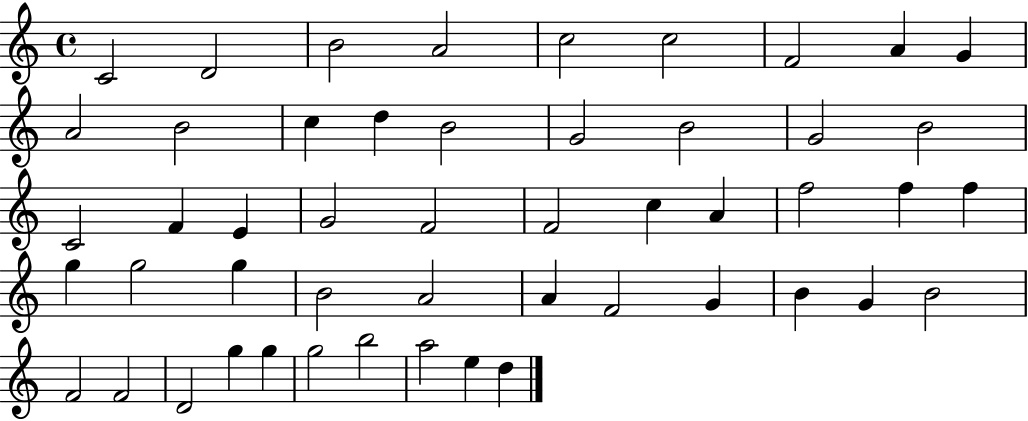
X:1
T:
M:C
L:1/8
K:C
C4 D4 | B4 A4 | c4 c4 | F4 A2 G2 |
A4 B4 | c2 d2 B4 | G4 B4 | G4 B4 |
C4 F2 E2 | G4 F4 | F4 c2 A2 | f4 f2 f2 |
g2 g4 g2 | B4 A4 | A2 F4 G2 | B2 G2 B4 |
F4 F4 | D4 g2 g2 | g4 b4 | a4 e2 d2 |]